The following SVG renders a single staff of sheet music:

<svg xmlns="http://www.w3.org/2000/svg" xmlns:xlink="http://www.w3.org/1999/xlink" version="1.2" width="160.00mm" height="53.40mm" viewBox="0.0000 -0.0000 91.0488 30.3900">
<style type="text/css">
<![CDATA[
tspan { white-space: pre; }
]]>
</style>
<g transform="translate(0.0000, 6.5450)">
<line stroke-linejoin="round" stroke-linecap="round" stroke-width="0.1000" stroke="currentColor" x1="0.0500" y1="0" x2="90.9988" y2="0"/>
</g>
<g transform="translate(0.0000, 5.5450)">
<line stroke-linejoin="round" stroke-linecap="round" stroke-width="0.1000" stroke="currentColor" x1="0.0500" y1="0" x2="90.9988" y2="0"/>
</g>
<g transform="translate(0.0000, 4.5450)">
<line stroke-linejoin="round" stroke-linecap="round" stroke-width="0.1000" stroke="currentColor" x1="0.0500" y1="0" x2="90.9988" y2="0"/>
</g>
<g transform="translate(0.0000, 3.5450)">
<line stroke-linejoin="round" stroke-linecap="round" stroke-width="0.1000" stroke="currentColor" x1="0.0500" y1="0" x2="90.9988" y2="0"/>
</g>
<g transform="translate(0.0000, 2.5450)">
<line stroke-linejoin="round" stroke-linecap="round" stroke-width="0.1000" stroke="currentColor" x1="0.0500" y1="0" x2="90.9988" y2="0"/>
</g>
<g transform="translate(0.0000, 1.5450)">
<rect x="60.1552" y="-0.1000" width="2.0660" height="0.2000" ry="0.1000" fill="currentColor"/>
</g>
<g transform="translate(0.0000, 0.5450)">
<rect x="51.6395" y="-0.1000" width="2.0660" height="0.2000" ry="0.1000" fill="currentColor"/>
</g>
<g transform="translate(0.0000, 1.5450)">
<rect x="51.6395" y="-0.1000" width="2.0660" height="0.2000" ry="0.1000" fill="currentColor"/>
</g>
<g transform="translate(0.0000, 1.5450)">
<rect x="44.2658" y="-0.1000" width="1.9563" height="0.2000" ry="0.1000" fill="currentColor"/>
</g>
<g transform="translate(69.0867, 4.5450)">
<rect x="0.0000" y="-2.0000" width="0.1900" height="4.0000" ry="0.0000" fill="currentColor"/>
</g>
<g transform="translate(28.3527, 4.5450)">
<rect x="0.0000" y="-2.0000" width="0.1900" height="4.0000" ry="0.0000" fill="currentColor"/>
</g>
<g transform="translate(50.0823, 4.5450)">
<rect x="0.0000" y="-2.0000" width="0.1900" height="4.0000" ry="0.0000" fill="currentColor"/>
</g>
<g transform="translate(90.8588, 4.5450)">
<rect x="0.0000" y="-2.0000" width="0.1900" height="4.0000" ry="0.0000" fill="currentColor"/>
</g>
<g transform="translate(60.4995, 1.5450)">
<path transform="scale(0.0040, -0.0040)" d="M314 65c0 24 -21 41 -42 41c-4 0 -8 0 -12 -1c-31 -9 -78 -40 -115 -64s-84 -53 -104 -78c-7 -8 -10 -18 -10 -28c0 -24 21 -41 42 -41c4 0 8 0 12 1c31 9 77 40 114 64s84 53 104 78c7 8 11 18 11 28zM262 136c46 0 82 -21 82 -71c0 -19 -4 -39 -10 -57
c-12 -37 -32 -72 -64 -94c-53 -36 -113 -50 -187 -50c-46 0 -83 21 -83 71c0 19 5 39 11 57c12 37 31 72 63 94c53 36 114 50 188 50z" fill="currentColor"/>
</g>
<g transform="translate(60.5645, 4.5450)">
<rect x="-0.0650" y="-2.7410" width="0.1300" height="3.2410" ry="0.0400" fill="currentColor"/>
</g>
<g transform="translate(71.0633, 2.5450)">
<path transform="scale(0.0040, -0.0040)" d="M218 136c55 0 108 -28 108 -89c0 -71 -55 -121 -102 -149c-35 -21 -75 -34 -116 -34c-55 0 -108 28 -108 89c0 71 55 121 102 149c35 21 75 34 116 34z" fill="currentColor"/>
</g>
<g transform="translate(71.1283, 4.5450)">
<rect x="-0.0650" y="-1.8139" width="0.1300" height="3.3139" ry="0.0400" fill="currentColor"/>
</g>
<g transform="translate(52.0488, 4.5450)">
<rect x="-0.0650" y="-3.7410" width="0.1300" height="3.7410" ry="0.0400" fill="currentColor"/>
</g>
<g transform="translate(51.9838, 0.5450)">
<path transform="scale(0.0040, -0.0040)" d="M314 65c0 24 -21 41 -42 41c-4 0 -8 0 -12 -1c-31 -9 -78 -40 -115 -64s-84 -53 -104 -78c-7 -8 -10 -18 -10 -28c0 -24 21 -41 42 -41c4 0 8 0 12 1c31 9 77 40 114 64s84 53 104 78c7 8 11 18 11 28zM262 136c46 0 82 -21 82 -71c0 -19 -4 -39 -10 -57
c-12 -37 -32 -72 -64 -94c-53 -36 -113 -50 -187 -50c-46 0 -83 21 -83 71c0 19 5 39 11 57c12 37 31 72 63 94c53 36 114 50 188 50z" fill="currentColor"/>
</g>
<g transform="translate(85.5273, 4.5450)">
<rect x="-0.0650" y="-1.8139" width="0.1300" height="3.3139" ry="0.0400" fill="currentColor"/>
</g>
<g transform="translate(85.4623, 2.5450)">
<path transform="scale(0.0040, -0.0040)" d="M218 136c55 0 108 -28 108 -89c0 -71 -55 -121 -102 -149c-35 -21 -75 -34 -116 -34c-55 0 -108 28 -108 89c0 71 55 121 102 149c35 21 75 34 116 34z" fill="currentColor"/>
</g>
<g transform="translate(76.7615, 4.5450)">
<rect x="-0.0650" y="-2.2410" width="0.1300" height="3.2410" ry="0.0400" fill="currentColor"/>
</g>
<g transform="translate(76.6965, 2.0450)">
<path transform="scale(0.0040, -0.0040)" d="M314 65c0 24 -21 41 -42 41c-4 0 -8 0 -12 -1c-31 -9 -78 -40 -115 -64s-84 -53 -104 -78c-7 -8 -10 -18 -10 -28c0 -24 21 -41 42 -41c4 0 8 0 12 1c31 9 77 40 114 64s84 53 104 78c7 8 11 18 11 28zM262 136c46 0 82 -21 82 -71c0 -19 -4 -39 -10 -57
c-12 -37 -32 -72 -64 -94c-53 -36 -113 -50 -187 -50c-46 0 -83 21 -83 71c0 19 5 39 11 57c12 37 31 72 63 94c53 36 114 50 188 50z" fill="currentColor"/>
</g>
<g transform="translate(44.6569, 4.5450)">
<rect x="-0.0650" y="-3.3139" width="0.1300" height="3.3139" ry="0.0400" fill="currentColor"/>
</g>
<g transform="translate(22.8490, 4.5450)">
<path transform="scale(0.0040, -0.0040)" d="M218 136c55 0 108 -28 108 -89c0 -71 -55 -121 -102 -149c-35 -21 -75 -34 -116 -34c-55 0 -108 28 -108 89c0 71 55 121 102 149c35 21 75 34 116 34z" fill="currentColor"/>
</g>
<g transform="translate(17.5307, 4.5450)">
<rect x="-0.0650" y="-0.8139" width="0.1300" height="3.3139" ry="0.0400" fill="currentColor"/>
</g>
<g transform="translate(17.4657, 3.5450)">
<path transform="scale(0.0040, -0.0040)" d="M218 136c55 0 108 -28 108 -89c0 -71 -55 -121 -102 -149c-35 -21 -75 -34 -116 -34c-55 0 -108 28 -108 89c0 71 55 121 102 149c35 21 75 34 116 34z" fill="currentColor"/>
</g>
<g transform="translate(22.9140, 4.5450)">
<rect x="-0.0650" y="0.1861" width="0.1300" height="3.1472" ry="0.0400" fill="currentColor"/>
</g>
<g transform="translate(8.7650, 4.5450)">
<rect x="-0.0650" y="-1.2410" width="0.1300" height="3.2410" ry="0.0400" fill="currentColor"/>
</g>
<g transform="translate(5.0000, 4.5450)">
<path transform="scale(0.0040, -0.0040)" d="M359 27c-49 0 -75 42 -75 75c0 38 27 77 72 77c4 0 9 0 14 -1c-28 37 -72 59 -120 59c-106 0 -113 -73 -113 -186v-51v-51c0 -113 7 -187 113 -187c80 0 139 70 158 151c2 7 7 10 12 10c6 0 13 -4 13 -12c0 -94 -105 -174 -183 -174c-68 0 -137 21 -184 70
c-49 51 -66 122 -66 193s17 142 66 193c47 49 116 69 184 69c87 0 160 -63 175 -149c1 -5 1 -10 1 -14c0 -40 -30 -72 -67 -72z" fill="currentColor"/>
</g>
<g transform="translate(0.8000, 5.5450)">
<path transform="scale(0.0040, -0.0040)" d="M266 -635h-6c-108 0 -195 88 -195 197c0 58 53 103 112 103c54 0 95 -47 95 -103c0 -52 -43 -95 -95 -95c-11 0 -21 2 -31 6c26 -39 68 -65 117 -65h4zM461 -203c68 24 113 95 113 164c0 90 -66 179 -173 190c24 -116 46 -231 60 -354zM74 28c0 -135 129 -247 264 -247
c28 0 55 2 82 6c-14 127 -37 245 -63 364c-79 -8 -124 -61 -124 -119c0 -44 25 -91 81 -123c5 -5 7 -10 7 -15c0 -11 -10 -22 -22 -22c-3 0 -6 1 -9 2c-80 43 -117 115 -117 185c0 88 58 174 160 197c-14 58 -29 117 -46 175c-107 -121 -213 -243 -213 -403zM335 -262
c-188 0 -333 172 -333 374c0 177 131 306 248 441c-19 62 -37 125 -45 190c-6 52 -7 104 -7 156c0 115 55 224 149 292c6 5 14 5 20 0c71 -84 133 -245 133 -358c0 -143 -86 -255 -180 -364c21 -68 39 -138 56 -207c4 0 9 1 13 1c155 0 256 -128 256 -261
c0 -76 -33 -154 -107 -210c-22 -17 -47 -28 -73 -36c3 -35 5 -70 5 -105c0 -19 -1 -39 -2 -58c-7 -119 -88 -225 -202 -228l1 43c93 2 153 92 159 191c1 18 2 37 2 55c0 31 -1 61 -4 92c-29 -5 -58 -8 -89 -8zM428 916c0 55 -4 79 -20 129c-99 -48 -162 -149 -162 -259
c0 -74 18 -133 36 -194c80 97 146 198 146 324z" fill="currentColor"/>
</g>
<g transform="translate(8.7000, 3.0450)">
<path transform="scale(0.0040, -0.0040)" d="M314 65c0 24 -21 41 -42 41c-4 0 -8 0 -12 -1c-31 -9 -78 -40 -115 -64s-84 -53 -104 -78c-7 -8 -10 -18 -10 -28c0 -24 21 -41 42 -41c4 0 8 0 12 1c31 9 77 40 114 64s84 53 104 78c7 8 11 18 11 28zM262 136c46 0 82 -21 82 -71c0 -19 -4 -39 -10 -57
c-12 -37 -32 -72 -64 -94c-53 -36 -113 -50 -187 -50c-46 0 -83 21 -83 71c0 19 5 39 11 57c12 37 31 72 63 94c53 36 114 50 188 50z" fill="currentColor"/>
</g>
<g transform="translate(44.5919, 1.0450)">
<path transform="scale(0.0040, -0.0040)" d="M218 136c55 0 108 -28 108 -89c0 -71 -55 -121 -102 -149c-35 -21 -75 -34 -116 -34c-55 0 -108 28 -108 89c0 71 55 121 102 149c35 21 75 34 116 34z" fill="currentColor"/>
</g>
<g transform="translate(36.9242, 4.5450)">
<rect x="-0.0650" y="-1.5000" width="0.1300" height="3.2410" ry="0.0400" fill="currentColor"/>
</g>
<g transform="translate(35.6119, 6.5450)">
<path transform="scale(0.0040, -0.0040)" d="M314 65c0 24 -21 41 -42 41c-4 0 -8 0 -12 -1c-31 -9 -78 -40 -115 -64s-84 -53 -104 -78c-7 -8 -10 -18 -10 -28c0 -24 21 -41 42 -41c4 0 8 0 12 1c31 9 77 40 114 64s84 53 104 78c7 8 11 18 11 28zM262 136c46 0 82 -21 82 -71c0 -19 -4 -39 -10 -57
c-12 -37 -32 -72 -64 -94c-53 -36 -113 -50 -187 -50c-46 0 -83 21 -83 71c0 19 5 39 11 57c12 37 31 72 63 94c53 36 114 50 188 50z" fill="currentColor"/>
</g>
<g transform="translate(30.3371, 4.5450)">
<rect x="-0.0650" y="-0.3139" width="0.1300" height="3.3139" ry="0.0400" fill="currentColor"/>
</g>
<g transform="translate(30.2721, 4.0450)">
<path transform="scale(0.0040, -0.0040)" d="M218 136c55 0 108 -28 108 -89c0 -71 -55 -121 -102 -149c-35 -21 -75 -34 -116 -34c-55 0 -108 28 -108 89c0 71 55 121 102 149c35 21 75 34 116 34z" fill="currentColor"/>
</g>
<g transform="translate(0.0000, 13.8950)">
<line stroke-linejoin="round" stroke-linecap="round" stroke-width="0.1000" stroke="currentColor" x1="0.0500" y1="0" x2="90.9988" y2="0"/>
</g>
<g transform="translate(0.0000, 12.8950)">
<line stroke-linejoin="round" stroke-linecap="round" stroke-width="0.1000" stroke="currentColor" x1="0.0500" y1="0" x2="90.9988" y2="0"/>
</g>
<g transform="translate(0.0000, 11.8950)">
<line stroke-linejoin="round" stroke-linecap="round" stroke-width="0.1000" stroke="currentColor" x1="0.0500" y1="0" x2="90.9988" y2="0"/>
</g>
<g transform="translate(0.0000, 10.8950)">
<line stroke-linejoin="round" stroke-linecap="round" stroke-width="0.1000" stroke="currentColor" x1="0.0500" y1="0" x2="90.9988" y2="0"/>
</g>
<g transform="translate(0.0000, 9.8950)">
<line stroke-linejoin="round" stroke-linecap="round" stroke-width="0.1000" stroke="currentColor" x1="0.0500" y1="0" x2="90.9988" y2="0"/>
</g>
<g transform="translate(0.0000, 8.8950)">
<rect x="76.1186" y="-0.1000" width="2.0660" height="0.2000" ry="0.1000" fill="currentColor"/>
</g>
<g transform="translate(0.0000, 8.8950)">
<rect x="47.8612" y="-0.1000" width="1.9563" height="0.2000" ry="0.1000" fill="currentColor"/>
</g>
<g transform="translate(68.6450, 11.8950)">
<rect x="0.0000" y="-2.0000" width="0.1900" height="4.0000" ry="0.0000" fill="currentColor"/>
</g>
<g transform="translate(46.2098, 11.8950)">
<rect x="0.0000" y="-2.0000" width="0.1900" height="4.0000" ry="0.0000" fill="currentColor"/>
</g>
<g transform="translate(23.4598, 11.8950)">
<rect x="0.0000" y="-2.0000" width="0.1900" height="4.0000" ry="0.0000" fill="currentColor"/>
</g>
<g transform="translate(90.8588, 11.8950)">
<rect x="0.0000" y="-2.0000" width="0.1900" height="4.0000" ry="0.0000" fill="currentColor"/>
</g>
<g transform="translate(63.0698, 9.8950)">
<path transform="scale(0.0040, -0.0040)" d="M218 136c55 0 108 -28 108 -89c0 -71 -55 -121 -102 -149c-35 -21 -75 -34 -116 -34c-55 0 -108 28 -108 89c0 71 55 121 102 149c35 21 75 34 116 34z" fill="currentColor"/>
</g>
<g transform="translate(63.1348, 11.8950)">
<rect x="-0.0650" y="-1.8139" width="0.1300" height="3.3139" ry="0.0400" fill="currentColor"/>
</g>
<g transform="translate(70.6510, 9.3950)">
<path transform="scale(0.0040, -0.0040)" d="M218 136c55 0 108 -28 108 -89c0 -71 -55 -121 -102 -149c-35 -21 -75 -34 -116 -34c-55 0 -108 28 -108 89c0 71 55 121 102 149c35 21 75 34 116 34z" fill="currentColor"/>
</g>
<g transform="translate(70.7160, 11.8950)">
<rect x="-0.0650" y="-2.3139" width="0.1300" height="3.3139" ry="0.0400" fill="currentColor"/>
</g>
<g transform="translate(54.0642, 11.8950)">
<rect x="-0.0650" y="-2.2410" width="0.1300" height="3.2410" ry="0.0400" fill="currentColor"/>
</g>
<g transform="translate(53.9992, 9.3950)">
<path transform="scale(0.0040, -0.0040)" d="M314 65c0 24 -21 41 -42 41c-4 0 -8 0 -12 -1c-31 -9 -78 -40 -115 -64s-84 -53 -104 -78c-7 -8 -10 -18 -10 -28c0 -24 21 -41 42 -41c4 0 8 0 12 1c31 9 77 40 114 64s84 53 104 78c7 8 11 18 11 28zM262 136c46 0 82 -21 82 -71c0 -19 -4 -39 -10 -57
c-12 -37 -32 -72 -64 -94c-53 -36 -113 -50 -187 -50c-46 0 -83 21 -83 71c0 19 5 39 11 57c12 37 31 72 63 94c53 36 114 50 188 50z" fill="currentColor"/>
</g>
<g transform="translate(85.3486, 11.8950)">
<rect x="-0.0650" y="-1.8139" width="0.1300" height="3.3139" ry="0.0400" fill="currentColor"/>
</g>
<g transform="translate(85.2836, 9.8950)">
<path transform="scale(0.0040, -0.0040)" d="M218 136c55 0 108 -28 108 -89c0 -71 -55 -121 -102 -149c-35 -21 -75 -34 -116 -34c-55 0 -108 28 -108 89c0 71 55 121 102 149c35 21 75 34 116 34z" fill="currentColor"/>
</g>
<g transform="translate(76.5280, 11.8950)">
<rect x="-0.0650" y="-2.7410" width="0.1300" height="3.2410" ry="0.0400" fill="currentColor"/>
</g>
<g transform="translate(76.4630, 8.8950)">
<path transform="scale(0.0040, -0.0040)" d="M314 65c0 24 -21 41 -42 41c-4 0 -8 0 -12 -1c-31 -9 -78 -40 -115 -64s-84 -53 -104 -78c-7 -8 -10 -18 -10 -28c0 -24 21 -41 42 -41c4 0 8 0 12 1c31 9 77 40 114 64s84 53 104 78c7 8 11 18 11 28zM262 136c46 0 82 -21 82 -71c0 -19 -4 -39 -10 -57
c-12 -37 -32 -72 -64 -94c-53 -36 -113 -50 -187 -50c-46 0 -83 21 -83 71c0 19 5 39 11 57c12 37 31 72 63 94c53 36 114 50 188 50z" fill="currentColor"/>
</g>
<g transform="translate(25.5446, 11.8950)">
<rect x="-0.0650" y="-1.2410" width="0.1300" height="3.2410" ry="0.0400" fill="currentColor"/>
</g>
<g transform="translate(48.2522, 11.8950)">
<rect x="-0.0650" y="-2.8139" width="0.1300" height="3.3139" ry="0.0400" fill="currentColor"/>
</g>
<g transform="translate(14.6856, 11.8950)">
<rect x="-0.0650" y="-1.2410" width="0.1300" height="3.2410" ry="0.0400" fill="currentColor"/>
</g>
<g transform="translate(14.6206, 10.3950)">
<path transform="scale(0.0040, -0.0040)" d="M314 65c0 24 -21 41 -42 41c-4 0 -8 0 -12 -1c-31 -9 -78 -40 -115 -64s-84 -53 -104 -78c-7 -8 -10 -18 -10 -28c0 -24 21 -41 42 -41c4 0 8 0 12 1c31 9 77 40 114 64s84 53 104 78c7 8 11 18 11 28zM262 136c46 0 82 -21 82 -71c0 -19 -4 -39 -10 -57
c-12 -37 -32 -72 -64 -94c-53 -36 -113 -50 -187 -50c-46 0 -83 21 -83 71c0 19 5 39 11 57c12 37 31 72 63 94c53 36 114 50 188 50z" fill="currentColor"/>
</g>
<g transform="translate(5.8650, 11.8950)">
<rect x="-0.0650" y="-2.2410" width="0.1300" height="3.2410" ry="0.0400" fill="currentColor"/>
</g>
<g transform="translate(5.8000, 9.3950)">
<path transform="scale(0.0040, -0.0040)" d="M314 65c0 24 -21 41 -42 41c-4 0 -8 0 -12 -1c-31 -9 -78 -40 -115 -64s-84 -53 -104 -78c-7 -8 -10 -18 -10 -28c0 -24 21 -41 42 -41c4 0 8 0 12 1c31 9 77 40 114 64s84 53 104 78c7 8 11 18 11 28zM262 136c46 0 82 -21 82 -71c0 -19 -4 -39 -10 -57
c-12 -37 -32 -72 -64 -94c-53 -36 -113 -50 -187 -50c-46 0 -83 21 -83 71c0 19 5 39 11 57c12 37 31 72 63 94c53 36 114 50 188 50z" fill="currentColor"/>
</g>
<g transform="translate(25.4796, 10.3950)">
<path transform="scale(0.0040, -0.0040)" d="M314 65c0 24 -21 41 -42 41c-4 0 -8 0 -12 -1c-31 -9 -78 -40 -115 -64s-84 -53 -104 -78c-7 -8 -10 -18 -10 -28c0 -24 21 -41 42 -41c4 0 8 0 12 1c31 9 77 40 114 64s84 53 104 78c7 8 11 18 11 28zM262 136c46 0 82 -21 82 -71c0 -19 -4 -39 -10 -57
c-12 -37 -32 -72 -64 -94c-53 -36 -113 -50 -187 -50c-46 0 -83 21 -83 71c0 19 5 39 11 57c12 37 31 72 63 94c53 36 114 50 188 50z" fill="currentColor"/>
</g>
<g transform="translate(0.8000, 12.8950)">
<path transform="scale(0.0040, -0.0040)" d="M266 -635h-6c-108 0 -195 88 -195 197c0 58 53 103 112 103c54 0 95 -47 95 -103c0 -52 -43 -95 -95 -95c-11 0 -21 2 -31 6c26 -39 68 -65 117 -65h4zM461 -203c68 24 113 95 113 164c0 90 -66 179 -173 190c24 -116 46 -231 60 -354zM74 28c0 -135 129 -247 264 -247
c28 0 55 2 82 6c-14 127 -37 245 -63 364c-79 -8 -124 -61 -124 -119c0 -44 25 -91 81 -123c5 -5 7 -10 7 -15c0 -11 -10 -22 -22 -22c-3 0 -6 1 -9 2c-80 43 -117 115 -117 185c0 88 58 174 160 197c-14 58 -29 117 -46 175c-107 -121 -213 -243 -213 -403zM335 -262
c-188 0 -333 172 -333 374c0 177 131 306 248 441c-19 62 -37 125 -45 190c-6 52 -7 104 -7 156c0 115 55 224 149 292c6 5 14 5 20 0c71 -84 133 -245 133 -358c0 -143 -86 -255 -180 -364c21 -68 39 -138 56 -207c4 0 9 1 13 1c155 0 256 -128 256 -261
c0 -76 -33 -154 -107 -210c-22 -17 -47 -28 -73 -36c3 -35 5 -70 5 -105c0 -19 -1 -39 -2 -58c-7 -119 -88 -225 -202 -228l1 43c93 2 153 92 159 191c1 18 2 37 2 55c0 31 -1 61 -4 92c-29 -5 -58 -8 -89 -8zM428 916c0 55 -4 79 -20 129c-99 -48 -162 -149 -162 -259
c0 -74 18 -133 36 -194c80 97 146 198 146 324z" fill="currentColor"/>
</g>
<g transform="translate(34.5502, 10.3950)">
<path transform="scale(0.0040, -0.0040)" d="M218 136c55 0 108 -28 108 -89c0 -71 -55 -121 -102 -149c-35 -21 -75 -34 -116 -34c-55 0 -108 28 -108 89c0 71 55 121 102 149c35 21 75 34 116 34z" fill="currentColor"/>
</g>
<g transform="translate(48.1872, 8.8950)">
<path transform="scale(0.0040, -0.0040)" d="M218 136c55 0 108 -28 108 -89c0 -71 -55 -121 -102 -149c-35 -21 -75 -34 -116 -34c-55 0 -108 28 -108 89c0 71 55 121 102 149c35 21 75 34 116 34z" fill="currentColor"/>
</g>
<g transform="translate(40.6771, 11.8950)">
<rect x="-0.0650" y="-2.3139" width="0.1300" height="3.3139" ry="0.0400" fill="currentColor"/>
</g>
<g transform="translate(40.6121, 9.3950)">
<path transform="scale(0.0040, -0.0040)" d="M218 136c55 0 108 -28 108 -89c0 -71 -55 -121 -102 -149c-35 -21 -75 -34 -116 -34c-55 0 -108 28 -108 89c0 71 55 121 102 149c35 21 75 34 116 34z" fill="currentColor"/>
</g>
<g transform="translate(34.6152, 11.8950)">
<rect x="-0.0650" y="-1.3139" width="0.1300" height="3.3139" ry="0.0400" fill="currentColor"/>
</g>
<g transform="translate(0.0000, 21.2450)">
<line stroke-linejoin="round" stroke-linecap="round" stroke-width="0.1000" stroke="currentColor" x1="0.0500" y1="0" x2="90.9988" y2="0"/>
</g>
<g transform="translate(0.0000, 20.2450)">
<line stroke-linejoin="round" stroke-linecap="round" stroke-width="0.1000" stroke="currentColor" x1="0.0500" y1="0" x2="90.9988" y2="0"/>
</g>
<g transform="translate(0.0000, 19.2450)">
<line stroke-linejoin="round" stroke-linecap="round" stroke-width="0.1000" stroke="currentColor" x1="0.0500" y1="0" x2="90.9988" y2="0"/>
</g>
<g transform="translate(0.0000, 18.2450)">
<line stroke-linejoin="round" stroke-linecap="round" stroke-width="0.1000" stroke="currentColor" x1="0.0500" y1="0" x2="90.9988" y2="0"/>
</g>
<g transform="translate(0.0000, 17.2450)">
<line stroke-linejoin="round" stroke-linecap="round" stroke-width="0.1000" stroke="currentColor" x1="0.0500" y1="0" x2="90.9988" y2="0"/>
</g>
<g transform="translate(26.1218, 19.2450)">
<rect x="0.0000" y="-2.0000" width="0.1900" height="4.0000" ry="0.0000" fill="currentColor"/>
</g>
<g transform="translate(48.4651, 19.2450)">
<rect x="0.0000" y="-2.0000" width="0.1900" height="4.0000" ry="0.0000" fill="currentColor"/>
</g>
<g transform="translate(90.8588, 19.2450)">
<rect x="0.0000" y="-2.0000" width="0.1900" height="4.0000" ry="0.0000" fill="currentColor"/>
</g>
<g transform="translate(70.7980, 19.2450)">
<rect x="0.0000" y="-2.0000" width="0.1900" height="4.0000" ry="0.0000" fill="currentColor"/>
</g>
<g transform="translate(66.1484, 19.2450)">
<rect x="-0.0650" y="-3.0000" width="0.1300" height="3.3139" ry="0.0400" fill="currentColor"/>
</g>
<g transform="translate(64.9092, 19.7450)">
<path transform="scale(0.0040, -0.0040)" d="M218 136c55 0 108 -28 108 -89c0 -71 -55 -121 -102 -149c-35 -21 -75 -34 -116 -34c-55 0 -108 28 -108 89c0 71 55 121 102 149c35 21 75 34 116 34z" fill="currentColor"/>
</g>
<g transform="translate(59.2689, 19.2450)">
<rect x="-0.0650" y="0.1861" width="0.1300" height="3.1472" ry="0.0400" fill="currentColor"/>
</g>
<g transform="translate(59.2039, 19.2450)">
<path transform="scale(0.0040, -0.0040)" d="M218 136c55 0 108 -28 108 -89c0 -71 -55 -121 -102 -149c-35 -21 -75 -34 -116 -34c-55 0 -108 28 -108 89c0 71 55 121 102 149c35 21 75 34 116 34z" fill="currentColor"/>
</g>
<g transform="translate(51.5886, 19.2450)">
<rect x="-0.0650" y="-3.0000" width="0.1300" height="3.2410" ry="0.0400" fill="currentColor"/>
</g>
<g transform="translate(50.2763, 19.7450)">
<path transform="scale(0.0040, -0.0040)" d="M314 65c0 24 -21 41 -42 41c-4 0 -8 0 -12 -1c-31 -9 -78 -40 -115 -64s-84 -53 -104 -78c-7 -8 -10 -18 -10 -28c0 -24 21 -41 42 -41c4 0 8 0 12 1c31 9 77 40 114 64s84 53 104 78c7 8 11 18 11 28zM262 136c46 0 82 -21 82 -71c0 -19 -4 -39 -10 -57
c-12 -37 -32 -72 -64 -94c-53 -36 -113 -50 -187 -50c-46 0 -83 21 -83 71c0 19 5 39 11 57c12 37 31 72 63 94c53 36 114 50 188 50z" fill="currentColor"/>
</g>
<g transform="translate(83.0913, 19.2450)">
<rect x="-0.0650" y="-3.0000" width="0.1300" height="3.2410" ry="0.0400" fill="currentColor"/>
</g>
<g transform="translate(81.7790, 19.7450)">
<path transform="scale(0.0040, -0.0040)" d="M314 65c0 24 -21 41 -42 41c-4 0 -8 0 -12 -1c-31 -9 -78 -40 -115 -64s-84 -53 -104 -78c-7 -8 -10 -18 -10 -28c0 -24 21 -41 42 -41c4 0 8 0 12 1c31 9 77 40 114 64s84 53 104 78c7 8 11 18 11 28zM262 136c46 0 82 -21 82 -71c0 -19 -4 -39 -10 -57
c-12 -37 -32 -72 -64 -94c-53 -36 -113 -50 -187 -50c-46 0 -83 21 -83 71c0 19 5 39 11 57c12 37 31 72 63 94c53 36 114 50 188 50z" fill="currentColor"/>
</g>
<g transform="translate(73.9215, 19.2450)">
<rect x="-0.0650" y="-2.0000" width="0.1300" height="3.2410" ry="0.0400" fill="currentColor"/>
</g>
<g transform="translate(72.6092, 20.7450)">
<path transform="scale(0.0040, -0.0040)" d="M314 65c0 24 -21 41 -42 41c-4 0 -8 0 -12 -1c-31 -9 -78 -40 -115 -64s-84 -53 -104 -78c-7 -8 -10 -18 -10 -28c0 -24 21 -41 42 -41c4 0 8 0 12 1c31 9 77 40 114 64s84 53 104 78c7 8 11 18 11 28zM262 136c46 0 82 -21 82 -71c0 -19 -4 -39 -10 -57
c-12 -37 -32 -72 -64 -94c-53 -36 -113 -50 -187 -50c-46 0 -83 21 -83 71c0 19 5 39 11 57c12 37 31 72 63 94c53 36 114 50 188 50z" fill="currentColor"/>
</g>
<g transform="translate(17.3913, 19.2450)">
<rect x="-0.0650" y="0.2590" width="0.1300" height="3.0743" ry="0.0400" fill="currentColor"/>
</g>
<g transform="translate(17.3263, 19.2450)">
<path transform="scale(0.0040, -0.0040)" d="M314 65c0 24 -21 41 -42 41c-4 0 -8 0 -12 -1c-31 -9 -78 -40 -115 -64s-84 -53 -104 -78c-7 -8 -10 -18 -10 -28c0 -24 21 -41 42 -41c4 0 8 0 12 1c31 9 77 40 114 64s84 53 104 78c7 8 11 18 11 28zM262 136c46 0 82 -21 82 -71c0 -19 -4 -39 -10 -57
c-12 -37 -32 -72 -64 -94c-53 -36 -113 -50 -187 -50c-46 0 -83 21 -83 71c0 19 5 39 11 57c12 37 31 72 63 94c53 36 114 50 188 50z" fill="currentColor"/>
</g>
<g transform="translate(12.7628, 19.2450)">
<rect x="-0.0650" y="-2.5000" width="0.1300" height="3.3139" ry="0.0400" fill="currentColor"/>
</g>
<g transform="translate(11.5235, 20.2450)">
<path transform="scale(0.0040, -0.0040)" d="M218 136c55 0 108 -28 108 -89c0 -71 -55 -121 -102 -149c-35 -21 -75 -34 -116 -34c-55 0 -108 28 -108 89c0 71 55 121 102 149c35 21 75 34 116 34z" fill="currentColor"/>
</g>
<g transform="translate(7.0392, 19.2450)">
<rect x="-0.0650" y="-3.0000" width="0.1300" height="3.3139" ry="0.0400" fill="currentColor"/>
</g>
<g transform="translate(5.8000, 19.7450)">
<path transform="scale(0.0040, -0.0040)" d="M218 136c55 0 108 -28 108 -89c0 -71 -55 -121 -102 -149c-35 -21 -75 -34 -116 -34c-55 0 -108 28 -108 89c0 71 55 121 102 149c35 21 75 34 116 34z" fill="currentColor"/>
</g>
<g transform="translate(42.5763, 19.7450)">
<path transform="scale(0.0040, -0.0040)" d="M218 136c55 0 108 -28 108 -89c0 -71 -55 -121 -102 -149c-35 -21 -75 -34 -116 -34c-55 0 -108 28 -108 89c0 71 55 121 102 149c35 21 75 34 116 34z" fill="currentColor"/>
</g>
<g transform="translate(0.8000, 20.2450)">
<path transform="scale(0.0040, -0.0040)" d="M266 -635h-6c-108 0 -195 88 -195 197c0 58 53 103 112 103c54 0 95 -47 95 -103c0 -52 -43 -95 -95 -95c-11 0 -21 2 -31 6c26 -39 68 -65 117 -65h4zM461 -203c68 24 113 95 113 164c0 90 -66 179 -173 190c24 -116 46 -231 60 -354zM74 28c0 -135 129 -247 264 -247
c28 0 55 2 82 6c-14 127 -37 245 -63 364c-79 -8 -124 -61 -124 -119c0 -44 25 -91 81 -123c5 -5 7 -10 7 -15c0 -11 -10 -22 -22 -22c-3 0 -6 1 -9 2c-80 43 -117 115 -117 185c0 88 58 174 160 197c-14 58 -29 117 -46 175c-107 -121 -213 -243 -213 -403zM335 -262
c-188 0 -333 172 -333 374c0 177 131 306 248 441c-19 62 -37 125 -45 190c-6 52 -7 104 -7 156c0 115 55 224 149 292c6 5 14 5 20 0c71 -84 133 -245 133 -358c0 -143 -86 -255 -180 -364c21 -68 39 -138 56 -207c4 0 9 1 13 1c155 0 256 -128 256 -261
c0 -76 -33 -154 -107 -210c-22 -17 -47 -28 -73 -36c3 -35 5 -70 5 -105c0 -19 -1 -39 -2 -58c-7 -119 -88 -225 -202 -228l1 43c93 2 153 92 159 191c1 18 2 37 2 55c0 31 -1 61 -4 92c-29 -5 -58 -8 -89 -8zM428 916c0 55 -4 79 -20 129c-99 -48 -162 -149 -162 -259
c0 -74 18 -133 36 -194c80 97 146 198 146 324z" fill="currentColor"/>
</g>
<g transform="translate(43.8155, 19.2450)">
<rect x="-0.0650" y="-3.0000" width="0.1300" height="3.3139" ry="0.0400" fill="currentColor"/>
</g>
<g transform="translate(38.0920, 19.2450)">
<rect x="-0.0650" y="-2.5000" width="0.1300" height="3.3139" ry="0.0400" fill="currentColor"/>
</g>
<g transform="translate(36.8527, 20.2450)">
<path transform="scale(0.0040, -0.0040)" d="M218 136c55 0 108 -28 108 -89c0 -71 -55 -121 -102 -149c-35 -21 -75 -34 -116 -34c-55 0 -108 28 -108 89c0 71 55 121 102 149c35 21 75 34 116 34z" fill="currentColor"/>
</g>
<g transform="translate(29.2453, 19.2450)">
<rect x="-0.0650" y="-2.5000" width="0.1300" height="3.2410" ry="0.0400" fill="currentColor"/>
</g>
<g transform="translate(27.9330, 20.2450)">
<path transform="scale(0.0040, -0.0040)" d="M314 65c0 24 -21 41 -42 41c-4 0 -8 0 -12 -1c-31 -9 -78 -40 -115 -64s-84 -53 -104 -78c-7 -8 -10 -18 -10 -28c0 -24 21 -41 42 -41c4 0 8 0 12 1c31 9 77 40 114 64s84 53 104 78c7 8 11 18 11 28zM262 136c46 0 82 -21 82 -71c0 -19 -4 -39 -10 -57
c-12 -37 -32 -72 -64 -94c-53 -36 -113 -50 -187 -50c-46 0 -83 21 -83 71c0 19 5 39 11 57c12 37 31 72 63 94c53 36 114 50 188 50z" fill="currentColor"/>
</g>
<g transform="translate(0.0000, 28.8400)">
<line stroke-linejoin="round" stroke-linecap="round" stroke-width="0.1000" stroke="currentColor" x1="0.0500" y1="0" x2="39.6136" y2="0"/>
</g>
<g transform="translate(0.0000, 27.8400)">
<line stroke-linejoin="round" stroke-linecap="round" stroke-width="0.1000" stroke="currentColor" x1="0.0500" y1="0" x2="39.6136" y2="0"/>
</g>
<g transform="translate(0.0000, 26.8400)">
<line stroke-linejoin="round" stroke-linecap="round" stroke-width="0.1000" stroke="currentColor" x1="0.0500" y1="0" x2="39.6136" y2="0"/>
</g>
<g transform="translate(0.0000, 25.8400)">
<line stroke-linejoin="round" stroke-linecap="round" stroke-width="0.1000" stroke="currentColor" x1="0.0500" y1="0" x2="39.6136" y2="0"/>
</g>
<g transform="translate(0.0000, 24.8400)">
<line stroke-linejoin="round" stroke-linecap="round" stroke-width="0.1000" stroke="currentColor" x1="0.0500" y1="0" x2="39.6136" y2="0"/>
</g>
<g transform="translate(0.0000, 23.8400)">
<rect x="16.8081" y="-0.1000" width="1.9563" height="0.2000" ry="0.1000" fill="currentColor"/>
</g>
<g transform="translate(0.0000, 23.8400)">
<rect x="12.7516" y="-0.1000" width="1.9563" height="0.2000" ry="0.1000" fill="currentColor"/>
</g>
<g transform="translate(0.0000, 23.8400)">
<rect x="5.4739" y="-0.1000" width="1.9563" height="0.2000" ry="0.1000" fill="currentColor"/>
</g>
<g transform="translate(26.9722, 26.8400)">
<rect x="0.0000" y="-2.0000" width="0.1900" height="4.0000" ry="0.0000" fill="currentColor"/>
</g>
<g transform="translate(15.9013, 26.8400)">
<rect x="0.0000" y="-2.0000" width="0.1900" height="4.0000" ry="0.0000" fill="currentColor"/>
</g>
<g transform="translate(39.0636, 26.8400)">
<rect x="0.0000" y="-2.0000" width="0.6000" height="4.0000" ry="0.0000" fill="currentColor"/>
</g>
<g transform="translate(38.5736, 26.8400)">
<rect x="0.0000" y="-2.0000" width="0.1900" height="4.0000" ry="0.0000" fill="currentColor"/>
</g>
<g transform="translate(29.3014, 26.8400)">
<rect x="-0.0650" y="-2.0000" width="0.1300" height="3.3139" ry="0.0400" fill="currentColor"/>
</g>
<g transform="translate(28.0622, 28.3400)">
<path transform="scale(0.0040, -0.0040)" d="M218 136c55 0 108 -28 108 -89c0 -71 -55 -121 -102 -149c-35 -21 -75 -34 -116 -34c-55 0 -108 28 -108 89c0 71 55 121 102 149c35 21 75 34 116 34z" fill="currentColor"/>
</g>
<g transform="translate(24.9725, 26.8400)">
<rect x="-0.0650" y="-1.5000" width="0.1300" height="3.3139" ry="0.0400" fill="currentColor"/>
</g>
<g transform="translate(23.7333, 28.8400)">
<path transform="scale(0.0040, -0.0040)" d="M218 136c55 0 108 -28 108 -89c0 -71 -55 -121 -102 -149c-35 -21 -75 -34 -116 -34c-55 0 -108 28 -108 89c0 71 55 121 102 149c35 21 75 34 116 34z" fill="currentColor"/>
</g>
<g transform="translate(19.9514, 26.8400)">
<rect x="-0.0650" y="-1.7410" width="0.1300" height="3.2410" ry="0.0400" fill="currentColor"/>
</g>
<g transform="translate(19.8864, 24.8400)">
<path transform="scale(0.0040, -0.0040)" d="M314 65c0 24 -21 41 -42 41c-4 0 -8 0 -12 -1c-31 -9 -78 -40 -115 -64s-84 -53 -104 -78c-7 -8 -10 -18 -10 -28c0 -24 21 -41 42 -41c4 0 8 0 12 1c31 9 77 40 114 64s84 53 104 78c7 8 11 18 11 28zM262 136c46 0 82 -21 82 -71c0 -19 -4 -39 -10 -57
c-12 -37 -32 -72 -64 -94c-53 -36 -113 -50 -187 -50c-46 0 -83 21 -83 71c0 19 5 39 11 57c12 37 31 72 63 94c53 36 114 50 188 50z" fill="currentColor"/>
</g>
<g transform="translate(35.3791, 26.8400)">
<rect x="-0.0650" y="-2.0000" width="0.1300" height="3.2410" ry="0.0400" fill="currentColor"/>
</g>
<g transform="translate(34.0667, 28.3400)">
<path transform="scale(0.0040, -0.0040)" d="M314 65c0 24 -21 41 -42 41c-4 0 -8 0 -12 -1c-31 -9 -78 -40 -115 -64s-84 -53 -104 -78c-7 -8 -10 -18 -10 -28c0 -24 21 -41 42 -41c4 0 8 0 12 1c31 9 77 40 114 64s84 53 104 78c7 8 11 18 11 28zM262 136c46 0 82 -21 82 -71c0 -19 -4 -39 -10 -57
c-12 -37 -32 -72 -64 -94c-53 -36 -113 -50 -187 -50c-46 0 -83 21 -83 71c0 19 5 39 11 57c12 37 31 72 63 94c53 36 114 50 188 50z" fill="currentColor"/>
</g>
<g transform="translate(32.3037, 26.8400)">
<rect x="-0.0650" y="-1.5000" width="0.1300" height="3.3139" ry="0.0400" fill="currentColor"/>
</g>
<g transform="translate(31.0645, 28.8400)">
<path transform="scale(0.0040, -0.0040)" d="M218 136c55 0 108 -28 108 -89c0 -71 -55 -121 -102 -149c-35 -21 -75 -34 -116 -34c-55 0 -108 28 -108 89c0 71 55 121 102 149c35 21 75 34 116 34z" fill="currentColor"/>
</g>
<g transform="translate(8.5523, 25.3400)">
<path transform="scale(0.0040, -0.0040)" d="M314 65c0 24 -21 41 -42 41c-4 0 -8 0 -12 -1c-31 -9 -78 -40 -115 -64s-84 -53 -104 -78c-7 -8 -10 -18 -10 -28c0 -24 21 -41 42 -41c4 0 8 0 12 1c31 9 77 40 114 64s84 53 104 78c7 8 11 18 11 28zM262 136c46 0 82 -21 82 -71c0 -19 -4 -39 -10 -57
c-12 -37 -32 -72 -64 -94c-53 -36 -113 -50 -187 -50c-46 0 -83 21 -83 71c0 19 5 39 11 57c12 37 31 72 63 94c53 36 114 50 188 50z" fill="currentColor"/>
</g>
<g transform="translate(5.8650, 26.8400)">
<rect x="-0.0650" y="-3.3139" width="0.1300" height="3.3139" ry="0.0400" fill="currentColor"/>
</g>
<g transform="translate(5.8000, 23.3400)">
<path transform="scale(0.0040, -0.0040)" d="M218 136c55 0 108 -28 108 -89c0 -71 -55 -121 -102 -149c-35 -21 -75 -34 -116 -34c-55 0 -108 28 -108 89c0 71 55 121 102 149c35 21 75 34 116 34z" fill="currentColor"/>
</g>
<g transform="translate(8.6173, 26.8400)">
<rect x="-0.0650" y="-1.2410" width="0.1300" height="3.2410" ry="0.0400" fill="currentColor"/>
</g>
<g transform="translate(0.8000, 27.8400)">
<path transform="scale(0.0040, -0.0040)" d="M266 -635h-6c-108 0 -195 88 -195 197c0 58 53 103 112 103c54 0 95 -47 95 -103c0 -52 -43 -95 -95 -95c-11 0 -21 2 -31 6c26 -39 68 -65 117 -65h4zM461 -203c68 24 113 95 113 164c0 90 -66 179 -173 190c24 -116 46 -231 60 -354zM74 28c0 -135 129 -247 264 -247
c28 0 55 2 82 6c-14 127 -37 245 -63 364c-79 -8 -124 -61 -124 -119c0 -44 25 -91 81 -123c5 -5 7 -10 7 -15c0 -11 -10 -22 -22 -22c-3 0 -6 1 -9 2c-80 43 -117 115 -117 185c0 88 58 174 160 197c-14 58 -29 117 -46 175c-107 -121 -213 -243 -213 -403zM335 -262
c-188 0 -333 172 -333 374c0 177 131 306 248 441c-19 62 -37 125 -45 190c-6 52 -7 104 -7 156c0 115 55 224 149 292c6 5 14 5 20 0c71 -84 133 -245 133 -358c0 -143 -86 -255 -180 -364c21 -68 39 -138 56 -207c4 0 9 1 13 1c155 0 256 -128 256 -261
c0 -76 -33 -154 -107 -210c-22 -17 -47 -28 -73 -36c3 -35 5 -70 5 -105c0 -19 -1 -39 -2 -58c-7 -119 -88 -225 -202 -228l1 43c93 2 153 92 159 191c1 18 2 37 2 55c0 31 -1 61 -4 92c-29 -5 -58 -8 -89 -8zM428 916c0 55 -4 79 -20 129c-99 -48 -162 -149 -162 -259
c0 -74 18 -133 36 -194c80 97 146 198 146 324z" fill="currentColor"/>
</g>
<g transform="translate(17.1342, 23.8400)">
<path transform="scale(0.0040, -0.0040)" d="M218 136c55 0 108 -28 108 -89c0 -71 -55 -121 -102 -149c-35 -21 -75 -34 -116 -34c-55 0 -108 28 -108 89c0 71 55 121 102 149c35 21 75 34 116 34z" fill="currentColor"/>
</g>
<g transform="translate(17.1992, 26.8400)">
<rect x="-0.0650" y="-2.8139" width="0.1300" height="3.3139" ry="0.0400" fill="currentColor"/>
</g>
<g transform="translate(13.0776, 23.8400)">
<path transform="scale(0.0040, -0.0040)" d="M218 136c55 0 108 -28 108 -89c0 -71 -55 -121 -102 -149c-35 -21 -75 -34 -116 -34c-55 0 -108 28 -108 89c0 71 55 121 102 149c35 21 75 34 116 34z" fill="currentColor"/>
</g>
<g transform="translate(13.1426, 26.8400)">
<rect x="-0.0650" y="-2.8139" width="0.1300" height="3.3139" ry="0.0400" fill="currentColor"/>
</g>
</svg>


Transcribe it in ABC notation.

X:1
T:
M:C
L:1/8
K:C
e4 d2 B2 | c2 E4 b2 | c'4 a4 | f2 g4 f2 |
g4 e4 | e4 e2 g2 | a2 g4 f2 | g2 a4 f2 |
A2 G2 B4 | G4 G2 A2 | A4 B2 A2 | F4 A4 |
b2 e4 a2 | a2 f4 E2 | F2 E2 F4 |]